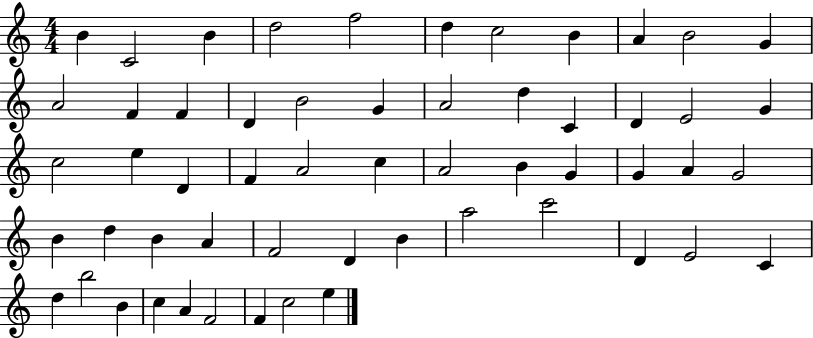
{
  \clef treble
  \numericTimeSignature
  \time 4/4
  \key c \major
  b'4 c'2 b'4 | d''2 f''2 | d''4 c''2 b'4 | a'4 b'2 g'4 | \break a'2 f'4 f'4 | d'4 b'2 g'4 | a'2 d''4 c'4 | d'4 e'2 g'4 | \break c''2 e''4 d'4 | f'4 a'2 c''4 | a'2 b'4 g'4 | g'4 a'4 g'2 | \break b'4 d''4 b'4 a'4 | f'2 d'4 b'4 | a''2 c'''2 | d'4 e'2 c'4 | \break d''4 b''2 b'4 | c''4 a'4 f'2 | f'4 c''2 e''4 | \bar "|."
}